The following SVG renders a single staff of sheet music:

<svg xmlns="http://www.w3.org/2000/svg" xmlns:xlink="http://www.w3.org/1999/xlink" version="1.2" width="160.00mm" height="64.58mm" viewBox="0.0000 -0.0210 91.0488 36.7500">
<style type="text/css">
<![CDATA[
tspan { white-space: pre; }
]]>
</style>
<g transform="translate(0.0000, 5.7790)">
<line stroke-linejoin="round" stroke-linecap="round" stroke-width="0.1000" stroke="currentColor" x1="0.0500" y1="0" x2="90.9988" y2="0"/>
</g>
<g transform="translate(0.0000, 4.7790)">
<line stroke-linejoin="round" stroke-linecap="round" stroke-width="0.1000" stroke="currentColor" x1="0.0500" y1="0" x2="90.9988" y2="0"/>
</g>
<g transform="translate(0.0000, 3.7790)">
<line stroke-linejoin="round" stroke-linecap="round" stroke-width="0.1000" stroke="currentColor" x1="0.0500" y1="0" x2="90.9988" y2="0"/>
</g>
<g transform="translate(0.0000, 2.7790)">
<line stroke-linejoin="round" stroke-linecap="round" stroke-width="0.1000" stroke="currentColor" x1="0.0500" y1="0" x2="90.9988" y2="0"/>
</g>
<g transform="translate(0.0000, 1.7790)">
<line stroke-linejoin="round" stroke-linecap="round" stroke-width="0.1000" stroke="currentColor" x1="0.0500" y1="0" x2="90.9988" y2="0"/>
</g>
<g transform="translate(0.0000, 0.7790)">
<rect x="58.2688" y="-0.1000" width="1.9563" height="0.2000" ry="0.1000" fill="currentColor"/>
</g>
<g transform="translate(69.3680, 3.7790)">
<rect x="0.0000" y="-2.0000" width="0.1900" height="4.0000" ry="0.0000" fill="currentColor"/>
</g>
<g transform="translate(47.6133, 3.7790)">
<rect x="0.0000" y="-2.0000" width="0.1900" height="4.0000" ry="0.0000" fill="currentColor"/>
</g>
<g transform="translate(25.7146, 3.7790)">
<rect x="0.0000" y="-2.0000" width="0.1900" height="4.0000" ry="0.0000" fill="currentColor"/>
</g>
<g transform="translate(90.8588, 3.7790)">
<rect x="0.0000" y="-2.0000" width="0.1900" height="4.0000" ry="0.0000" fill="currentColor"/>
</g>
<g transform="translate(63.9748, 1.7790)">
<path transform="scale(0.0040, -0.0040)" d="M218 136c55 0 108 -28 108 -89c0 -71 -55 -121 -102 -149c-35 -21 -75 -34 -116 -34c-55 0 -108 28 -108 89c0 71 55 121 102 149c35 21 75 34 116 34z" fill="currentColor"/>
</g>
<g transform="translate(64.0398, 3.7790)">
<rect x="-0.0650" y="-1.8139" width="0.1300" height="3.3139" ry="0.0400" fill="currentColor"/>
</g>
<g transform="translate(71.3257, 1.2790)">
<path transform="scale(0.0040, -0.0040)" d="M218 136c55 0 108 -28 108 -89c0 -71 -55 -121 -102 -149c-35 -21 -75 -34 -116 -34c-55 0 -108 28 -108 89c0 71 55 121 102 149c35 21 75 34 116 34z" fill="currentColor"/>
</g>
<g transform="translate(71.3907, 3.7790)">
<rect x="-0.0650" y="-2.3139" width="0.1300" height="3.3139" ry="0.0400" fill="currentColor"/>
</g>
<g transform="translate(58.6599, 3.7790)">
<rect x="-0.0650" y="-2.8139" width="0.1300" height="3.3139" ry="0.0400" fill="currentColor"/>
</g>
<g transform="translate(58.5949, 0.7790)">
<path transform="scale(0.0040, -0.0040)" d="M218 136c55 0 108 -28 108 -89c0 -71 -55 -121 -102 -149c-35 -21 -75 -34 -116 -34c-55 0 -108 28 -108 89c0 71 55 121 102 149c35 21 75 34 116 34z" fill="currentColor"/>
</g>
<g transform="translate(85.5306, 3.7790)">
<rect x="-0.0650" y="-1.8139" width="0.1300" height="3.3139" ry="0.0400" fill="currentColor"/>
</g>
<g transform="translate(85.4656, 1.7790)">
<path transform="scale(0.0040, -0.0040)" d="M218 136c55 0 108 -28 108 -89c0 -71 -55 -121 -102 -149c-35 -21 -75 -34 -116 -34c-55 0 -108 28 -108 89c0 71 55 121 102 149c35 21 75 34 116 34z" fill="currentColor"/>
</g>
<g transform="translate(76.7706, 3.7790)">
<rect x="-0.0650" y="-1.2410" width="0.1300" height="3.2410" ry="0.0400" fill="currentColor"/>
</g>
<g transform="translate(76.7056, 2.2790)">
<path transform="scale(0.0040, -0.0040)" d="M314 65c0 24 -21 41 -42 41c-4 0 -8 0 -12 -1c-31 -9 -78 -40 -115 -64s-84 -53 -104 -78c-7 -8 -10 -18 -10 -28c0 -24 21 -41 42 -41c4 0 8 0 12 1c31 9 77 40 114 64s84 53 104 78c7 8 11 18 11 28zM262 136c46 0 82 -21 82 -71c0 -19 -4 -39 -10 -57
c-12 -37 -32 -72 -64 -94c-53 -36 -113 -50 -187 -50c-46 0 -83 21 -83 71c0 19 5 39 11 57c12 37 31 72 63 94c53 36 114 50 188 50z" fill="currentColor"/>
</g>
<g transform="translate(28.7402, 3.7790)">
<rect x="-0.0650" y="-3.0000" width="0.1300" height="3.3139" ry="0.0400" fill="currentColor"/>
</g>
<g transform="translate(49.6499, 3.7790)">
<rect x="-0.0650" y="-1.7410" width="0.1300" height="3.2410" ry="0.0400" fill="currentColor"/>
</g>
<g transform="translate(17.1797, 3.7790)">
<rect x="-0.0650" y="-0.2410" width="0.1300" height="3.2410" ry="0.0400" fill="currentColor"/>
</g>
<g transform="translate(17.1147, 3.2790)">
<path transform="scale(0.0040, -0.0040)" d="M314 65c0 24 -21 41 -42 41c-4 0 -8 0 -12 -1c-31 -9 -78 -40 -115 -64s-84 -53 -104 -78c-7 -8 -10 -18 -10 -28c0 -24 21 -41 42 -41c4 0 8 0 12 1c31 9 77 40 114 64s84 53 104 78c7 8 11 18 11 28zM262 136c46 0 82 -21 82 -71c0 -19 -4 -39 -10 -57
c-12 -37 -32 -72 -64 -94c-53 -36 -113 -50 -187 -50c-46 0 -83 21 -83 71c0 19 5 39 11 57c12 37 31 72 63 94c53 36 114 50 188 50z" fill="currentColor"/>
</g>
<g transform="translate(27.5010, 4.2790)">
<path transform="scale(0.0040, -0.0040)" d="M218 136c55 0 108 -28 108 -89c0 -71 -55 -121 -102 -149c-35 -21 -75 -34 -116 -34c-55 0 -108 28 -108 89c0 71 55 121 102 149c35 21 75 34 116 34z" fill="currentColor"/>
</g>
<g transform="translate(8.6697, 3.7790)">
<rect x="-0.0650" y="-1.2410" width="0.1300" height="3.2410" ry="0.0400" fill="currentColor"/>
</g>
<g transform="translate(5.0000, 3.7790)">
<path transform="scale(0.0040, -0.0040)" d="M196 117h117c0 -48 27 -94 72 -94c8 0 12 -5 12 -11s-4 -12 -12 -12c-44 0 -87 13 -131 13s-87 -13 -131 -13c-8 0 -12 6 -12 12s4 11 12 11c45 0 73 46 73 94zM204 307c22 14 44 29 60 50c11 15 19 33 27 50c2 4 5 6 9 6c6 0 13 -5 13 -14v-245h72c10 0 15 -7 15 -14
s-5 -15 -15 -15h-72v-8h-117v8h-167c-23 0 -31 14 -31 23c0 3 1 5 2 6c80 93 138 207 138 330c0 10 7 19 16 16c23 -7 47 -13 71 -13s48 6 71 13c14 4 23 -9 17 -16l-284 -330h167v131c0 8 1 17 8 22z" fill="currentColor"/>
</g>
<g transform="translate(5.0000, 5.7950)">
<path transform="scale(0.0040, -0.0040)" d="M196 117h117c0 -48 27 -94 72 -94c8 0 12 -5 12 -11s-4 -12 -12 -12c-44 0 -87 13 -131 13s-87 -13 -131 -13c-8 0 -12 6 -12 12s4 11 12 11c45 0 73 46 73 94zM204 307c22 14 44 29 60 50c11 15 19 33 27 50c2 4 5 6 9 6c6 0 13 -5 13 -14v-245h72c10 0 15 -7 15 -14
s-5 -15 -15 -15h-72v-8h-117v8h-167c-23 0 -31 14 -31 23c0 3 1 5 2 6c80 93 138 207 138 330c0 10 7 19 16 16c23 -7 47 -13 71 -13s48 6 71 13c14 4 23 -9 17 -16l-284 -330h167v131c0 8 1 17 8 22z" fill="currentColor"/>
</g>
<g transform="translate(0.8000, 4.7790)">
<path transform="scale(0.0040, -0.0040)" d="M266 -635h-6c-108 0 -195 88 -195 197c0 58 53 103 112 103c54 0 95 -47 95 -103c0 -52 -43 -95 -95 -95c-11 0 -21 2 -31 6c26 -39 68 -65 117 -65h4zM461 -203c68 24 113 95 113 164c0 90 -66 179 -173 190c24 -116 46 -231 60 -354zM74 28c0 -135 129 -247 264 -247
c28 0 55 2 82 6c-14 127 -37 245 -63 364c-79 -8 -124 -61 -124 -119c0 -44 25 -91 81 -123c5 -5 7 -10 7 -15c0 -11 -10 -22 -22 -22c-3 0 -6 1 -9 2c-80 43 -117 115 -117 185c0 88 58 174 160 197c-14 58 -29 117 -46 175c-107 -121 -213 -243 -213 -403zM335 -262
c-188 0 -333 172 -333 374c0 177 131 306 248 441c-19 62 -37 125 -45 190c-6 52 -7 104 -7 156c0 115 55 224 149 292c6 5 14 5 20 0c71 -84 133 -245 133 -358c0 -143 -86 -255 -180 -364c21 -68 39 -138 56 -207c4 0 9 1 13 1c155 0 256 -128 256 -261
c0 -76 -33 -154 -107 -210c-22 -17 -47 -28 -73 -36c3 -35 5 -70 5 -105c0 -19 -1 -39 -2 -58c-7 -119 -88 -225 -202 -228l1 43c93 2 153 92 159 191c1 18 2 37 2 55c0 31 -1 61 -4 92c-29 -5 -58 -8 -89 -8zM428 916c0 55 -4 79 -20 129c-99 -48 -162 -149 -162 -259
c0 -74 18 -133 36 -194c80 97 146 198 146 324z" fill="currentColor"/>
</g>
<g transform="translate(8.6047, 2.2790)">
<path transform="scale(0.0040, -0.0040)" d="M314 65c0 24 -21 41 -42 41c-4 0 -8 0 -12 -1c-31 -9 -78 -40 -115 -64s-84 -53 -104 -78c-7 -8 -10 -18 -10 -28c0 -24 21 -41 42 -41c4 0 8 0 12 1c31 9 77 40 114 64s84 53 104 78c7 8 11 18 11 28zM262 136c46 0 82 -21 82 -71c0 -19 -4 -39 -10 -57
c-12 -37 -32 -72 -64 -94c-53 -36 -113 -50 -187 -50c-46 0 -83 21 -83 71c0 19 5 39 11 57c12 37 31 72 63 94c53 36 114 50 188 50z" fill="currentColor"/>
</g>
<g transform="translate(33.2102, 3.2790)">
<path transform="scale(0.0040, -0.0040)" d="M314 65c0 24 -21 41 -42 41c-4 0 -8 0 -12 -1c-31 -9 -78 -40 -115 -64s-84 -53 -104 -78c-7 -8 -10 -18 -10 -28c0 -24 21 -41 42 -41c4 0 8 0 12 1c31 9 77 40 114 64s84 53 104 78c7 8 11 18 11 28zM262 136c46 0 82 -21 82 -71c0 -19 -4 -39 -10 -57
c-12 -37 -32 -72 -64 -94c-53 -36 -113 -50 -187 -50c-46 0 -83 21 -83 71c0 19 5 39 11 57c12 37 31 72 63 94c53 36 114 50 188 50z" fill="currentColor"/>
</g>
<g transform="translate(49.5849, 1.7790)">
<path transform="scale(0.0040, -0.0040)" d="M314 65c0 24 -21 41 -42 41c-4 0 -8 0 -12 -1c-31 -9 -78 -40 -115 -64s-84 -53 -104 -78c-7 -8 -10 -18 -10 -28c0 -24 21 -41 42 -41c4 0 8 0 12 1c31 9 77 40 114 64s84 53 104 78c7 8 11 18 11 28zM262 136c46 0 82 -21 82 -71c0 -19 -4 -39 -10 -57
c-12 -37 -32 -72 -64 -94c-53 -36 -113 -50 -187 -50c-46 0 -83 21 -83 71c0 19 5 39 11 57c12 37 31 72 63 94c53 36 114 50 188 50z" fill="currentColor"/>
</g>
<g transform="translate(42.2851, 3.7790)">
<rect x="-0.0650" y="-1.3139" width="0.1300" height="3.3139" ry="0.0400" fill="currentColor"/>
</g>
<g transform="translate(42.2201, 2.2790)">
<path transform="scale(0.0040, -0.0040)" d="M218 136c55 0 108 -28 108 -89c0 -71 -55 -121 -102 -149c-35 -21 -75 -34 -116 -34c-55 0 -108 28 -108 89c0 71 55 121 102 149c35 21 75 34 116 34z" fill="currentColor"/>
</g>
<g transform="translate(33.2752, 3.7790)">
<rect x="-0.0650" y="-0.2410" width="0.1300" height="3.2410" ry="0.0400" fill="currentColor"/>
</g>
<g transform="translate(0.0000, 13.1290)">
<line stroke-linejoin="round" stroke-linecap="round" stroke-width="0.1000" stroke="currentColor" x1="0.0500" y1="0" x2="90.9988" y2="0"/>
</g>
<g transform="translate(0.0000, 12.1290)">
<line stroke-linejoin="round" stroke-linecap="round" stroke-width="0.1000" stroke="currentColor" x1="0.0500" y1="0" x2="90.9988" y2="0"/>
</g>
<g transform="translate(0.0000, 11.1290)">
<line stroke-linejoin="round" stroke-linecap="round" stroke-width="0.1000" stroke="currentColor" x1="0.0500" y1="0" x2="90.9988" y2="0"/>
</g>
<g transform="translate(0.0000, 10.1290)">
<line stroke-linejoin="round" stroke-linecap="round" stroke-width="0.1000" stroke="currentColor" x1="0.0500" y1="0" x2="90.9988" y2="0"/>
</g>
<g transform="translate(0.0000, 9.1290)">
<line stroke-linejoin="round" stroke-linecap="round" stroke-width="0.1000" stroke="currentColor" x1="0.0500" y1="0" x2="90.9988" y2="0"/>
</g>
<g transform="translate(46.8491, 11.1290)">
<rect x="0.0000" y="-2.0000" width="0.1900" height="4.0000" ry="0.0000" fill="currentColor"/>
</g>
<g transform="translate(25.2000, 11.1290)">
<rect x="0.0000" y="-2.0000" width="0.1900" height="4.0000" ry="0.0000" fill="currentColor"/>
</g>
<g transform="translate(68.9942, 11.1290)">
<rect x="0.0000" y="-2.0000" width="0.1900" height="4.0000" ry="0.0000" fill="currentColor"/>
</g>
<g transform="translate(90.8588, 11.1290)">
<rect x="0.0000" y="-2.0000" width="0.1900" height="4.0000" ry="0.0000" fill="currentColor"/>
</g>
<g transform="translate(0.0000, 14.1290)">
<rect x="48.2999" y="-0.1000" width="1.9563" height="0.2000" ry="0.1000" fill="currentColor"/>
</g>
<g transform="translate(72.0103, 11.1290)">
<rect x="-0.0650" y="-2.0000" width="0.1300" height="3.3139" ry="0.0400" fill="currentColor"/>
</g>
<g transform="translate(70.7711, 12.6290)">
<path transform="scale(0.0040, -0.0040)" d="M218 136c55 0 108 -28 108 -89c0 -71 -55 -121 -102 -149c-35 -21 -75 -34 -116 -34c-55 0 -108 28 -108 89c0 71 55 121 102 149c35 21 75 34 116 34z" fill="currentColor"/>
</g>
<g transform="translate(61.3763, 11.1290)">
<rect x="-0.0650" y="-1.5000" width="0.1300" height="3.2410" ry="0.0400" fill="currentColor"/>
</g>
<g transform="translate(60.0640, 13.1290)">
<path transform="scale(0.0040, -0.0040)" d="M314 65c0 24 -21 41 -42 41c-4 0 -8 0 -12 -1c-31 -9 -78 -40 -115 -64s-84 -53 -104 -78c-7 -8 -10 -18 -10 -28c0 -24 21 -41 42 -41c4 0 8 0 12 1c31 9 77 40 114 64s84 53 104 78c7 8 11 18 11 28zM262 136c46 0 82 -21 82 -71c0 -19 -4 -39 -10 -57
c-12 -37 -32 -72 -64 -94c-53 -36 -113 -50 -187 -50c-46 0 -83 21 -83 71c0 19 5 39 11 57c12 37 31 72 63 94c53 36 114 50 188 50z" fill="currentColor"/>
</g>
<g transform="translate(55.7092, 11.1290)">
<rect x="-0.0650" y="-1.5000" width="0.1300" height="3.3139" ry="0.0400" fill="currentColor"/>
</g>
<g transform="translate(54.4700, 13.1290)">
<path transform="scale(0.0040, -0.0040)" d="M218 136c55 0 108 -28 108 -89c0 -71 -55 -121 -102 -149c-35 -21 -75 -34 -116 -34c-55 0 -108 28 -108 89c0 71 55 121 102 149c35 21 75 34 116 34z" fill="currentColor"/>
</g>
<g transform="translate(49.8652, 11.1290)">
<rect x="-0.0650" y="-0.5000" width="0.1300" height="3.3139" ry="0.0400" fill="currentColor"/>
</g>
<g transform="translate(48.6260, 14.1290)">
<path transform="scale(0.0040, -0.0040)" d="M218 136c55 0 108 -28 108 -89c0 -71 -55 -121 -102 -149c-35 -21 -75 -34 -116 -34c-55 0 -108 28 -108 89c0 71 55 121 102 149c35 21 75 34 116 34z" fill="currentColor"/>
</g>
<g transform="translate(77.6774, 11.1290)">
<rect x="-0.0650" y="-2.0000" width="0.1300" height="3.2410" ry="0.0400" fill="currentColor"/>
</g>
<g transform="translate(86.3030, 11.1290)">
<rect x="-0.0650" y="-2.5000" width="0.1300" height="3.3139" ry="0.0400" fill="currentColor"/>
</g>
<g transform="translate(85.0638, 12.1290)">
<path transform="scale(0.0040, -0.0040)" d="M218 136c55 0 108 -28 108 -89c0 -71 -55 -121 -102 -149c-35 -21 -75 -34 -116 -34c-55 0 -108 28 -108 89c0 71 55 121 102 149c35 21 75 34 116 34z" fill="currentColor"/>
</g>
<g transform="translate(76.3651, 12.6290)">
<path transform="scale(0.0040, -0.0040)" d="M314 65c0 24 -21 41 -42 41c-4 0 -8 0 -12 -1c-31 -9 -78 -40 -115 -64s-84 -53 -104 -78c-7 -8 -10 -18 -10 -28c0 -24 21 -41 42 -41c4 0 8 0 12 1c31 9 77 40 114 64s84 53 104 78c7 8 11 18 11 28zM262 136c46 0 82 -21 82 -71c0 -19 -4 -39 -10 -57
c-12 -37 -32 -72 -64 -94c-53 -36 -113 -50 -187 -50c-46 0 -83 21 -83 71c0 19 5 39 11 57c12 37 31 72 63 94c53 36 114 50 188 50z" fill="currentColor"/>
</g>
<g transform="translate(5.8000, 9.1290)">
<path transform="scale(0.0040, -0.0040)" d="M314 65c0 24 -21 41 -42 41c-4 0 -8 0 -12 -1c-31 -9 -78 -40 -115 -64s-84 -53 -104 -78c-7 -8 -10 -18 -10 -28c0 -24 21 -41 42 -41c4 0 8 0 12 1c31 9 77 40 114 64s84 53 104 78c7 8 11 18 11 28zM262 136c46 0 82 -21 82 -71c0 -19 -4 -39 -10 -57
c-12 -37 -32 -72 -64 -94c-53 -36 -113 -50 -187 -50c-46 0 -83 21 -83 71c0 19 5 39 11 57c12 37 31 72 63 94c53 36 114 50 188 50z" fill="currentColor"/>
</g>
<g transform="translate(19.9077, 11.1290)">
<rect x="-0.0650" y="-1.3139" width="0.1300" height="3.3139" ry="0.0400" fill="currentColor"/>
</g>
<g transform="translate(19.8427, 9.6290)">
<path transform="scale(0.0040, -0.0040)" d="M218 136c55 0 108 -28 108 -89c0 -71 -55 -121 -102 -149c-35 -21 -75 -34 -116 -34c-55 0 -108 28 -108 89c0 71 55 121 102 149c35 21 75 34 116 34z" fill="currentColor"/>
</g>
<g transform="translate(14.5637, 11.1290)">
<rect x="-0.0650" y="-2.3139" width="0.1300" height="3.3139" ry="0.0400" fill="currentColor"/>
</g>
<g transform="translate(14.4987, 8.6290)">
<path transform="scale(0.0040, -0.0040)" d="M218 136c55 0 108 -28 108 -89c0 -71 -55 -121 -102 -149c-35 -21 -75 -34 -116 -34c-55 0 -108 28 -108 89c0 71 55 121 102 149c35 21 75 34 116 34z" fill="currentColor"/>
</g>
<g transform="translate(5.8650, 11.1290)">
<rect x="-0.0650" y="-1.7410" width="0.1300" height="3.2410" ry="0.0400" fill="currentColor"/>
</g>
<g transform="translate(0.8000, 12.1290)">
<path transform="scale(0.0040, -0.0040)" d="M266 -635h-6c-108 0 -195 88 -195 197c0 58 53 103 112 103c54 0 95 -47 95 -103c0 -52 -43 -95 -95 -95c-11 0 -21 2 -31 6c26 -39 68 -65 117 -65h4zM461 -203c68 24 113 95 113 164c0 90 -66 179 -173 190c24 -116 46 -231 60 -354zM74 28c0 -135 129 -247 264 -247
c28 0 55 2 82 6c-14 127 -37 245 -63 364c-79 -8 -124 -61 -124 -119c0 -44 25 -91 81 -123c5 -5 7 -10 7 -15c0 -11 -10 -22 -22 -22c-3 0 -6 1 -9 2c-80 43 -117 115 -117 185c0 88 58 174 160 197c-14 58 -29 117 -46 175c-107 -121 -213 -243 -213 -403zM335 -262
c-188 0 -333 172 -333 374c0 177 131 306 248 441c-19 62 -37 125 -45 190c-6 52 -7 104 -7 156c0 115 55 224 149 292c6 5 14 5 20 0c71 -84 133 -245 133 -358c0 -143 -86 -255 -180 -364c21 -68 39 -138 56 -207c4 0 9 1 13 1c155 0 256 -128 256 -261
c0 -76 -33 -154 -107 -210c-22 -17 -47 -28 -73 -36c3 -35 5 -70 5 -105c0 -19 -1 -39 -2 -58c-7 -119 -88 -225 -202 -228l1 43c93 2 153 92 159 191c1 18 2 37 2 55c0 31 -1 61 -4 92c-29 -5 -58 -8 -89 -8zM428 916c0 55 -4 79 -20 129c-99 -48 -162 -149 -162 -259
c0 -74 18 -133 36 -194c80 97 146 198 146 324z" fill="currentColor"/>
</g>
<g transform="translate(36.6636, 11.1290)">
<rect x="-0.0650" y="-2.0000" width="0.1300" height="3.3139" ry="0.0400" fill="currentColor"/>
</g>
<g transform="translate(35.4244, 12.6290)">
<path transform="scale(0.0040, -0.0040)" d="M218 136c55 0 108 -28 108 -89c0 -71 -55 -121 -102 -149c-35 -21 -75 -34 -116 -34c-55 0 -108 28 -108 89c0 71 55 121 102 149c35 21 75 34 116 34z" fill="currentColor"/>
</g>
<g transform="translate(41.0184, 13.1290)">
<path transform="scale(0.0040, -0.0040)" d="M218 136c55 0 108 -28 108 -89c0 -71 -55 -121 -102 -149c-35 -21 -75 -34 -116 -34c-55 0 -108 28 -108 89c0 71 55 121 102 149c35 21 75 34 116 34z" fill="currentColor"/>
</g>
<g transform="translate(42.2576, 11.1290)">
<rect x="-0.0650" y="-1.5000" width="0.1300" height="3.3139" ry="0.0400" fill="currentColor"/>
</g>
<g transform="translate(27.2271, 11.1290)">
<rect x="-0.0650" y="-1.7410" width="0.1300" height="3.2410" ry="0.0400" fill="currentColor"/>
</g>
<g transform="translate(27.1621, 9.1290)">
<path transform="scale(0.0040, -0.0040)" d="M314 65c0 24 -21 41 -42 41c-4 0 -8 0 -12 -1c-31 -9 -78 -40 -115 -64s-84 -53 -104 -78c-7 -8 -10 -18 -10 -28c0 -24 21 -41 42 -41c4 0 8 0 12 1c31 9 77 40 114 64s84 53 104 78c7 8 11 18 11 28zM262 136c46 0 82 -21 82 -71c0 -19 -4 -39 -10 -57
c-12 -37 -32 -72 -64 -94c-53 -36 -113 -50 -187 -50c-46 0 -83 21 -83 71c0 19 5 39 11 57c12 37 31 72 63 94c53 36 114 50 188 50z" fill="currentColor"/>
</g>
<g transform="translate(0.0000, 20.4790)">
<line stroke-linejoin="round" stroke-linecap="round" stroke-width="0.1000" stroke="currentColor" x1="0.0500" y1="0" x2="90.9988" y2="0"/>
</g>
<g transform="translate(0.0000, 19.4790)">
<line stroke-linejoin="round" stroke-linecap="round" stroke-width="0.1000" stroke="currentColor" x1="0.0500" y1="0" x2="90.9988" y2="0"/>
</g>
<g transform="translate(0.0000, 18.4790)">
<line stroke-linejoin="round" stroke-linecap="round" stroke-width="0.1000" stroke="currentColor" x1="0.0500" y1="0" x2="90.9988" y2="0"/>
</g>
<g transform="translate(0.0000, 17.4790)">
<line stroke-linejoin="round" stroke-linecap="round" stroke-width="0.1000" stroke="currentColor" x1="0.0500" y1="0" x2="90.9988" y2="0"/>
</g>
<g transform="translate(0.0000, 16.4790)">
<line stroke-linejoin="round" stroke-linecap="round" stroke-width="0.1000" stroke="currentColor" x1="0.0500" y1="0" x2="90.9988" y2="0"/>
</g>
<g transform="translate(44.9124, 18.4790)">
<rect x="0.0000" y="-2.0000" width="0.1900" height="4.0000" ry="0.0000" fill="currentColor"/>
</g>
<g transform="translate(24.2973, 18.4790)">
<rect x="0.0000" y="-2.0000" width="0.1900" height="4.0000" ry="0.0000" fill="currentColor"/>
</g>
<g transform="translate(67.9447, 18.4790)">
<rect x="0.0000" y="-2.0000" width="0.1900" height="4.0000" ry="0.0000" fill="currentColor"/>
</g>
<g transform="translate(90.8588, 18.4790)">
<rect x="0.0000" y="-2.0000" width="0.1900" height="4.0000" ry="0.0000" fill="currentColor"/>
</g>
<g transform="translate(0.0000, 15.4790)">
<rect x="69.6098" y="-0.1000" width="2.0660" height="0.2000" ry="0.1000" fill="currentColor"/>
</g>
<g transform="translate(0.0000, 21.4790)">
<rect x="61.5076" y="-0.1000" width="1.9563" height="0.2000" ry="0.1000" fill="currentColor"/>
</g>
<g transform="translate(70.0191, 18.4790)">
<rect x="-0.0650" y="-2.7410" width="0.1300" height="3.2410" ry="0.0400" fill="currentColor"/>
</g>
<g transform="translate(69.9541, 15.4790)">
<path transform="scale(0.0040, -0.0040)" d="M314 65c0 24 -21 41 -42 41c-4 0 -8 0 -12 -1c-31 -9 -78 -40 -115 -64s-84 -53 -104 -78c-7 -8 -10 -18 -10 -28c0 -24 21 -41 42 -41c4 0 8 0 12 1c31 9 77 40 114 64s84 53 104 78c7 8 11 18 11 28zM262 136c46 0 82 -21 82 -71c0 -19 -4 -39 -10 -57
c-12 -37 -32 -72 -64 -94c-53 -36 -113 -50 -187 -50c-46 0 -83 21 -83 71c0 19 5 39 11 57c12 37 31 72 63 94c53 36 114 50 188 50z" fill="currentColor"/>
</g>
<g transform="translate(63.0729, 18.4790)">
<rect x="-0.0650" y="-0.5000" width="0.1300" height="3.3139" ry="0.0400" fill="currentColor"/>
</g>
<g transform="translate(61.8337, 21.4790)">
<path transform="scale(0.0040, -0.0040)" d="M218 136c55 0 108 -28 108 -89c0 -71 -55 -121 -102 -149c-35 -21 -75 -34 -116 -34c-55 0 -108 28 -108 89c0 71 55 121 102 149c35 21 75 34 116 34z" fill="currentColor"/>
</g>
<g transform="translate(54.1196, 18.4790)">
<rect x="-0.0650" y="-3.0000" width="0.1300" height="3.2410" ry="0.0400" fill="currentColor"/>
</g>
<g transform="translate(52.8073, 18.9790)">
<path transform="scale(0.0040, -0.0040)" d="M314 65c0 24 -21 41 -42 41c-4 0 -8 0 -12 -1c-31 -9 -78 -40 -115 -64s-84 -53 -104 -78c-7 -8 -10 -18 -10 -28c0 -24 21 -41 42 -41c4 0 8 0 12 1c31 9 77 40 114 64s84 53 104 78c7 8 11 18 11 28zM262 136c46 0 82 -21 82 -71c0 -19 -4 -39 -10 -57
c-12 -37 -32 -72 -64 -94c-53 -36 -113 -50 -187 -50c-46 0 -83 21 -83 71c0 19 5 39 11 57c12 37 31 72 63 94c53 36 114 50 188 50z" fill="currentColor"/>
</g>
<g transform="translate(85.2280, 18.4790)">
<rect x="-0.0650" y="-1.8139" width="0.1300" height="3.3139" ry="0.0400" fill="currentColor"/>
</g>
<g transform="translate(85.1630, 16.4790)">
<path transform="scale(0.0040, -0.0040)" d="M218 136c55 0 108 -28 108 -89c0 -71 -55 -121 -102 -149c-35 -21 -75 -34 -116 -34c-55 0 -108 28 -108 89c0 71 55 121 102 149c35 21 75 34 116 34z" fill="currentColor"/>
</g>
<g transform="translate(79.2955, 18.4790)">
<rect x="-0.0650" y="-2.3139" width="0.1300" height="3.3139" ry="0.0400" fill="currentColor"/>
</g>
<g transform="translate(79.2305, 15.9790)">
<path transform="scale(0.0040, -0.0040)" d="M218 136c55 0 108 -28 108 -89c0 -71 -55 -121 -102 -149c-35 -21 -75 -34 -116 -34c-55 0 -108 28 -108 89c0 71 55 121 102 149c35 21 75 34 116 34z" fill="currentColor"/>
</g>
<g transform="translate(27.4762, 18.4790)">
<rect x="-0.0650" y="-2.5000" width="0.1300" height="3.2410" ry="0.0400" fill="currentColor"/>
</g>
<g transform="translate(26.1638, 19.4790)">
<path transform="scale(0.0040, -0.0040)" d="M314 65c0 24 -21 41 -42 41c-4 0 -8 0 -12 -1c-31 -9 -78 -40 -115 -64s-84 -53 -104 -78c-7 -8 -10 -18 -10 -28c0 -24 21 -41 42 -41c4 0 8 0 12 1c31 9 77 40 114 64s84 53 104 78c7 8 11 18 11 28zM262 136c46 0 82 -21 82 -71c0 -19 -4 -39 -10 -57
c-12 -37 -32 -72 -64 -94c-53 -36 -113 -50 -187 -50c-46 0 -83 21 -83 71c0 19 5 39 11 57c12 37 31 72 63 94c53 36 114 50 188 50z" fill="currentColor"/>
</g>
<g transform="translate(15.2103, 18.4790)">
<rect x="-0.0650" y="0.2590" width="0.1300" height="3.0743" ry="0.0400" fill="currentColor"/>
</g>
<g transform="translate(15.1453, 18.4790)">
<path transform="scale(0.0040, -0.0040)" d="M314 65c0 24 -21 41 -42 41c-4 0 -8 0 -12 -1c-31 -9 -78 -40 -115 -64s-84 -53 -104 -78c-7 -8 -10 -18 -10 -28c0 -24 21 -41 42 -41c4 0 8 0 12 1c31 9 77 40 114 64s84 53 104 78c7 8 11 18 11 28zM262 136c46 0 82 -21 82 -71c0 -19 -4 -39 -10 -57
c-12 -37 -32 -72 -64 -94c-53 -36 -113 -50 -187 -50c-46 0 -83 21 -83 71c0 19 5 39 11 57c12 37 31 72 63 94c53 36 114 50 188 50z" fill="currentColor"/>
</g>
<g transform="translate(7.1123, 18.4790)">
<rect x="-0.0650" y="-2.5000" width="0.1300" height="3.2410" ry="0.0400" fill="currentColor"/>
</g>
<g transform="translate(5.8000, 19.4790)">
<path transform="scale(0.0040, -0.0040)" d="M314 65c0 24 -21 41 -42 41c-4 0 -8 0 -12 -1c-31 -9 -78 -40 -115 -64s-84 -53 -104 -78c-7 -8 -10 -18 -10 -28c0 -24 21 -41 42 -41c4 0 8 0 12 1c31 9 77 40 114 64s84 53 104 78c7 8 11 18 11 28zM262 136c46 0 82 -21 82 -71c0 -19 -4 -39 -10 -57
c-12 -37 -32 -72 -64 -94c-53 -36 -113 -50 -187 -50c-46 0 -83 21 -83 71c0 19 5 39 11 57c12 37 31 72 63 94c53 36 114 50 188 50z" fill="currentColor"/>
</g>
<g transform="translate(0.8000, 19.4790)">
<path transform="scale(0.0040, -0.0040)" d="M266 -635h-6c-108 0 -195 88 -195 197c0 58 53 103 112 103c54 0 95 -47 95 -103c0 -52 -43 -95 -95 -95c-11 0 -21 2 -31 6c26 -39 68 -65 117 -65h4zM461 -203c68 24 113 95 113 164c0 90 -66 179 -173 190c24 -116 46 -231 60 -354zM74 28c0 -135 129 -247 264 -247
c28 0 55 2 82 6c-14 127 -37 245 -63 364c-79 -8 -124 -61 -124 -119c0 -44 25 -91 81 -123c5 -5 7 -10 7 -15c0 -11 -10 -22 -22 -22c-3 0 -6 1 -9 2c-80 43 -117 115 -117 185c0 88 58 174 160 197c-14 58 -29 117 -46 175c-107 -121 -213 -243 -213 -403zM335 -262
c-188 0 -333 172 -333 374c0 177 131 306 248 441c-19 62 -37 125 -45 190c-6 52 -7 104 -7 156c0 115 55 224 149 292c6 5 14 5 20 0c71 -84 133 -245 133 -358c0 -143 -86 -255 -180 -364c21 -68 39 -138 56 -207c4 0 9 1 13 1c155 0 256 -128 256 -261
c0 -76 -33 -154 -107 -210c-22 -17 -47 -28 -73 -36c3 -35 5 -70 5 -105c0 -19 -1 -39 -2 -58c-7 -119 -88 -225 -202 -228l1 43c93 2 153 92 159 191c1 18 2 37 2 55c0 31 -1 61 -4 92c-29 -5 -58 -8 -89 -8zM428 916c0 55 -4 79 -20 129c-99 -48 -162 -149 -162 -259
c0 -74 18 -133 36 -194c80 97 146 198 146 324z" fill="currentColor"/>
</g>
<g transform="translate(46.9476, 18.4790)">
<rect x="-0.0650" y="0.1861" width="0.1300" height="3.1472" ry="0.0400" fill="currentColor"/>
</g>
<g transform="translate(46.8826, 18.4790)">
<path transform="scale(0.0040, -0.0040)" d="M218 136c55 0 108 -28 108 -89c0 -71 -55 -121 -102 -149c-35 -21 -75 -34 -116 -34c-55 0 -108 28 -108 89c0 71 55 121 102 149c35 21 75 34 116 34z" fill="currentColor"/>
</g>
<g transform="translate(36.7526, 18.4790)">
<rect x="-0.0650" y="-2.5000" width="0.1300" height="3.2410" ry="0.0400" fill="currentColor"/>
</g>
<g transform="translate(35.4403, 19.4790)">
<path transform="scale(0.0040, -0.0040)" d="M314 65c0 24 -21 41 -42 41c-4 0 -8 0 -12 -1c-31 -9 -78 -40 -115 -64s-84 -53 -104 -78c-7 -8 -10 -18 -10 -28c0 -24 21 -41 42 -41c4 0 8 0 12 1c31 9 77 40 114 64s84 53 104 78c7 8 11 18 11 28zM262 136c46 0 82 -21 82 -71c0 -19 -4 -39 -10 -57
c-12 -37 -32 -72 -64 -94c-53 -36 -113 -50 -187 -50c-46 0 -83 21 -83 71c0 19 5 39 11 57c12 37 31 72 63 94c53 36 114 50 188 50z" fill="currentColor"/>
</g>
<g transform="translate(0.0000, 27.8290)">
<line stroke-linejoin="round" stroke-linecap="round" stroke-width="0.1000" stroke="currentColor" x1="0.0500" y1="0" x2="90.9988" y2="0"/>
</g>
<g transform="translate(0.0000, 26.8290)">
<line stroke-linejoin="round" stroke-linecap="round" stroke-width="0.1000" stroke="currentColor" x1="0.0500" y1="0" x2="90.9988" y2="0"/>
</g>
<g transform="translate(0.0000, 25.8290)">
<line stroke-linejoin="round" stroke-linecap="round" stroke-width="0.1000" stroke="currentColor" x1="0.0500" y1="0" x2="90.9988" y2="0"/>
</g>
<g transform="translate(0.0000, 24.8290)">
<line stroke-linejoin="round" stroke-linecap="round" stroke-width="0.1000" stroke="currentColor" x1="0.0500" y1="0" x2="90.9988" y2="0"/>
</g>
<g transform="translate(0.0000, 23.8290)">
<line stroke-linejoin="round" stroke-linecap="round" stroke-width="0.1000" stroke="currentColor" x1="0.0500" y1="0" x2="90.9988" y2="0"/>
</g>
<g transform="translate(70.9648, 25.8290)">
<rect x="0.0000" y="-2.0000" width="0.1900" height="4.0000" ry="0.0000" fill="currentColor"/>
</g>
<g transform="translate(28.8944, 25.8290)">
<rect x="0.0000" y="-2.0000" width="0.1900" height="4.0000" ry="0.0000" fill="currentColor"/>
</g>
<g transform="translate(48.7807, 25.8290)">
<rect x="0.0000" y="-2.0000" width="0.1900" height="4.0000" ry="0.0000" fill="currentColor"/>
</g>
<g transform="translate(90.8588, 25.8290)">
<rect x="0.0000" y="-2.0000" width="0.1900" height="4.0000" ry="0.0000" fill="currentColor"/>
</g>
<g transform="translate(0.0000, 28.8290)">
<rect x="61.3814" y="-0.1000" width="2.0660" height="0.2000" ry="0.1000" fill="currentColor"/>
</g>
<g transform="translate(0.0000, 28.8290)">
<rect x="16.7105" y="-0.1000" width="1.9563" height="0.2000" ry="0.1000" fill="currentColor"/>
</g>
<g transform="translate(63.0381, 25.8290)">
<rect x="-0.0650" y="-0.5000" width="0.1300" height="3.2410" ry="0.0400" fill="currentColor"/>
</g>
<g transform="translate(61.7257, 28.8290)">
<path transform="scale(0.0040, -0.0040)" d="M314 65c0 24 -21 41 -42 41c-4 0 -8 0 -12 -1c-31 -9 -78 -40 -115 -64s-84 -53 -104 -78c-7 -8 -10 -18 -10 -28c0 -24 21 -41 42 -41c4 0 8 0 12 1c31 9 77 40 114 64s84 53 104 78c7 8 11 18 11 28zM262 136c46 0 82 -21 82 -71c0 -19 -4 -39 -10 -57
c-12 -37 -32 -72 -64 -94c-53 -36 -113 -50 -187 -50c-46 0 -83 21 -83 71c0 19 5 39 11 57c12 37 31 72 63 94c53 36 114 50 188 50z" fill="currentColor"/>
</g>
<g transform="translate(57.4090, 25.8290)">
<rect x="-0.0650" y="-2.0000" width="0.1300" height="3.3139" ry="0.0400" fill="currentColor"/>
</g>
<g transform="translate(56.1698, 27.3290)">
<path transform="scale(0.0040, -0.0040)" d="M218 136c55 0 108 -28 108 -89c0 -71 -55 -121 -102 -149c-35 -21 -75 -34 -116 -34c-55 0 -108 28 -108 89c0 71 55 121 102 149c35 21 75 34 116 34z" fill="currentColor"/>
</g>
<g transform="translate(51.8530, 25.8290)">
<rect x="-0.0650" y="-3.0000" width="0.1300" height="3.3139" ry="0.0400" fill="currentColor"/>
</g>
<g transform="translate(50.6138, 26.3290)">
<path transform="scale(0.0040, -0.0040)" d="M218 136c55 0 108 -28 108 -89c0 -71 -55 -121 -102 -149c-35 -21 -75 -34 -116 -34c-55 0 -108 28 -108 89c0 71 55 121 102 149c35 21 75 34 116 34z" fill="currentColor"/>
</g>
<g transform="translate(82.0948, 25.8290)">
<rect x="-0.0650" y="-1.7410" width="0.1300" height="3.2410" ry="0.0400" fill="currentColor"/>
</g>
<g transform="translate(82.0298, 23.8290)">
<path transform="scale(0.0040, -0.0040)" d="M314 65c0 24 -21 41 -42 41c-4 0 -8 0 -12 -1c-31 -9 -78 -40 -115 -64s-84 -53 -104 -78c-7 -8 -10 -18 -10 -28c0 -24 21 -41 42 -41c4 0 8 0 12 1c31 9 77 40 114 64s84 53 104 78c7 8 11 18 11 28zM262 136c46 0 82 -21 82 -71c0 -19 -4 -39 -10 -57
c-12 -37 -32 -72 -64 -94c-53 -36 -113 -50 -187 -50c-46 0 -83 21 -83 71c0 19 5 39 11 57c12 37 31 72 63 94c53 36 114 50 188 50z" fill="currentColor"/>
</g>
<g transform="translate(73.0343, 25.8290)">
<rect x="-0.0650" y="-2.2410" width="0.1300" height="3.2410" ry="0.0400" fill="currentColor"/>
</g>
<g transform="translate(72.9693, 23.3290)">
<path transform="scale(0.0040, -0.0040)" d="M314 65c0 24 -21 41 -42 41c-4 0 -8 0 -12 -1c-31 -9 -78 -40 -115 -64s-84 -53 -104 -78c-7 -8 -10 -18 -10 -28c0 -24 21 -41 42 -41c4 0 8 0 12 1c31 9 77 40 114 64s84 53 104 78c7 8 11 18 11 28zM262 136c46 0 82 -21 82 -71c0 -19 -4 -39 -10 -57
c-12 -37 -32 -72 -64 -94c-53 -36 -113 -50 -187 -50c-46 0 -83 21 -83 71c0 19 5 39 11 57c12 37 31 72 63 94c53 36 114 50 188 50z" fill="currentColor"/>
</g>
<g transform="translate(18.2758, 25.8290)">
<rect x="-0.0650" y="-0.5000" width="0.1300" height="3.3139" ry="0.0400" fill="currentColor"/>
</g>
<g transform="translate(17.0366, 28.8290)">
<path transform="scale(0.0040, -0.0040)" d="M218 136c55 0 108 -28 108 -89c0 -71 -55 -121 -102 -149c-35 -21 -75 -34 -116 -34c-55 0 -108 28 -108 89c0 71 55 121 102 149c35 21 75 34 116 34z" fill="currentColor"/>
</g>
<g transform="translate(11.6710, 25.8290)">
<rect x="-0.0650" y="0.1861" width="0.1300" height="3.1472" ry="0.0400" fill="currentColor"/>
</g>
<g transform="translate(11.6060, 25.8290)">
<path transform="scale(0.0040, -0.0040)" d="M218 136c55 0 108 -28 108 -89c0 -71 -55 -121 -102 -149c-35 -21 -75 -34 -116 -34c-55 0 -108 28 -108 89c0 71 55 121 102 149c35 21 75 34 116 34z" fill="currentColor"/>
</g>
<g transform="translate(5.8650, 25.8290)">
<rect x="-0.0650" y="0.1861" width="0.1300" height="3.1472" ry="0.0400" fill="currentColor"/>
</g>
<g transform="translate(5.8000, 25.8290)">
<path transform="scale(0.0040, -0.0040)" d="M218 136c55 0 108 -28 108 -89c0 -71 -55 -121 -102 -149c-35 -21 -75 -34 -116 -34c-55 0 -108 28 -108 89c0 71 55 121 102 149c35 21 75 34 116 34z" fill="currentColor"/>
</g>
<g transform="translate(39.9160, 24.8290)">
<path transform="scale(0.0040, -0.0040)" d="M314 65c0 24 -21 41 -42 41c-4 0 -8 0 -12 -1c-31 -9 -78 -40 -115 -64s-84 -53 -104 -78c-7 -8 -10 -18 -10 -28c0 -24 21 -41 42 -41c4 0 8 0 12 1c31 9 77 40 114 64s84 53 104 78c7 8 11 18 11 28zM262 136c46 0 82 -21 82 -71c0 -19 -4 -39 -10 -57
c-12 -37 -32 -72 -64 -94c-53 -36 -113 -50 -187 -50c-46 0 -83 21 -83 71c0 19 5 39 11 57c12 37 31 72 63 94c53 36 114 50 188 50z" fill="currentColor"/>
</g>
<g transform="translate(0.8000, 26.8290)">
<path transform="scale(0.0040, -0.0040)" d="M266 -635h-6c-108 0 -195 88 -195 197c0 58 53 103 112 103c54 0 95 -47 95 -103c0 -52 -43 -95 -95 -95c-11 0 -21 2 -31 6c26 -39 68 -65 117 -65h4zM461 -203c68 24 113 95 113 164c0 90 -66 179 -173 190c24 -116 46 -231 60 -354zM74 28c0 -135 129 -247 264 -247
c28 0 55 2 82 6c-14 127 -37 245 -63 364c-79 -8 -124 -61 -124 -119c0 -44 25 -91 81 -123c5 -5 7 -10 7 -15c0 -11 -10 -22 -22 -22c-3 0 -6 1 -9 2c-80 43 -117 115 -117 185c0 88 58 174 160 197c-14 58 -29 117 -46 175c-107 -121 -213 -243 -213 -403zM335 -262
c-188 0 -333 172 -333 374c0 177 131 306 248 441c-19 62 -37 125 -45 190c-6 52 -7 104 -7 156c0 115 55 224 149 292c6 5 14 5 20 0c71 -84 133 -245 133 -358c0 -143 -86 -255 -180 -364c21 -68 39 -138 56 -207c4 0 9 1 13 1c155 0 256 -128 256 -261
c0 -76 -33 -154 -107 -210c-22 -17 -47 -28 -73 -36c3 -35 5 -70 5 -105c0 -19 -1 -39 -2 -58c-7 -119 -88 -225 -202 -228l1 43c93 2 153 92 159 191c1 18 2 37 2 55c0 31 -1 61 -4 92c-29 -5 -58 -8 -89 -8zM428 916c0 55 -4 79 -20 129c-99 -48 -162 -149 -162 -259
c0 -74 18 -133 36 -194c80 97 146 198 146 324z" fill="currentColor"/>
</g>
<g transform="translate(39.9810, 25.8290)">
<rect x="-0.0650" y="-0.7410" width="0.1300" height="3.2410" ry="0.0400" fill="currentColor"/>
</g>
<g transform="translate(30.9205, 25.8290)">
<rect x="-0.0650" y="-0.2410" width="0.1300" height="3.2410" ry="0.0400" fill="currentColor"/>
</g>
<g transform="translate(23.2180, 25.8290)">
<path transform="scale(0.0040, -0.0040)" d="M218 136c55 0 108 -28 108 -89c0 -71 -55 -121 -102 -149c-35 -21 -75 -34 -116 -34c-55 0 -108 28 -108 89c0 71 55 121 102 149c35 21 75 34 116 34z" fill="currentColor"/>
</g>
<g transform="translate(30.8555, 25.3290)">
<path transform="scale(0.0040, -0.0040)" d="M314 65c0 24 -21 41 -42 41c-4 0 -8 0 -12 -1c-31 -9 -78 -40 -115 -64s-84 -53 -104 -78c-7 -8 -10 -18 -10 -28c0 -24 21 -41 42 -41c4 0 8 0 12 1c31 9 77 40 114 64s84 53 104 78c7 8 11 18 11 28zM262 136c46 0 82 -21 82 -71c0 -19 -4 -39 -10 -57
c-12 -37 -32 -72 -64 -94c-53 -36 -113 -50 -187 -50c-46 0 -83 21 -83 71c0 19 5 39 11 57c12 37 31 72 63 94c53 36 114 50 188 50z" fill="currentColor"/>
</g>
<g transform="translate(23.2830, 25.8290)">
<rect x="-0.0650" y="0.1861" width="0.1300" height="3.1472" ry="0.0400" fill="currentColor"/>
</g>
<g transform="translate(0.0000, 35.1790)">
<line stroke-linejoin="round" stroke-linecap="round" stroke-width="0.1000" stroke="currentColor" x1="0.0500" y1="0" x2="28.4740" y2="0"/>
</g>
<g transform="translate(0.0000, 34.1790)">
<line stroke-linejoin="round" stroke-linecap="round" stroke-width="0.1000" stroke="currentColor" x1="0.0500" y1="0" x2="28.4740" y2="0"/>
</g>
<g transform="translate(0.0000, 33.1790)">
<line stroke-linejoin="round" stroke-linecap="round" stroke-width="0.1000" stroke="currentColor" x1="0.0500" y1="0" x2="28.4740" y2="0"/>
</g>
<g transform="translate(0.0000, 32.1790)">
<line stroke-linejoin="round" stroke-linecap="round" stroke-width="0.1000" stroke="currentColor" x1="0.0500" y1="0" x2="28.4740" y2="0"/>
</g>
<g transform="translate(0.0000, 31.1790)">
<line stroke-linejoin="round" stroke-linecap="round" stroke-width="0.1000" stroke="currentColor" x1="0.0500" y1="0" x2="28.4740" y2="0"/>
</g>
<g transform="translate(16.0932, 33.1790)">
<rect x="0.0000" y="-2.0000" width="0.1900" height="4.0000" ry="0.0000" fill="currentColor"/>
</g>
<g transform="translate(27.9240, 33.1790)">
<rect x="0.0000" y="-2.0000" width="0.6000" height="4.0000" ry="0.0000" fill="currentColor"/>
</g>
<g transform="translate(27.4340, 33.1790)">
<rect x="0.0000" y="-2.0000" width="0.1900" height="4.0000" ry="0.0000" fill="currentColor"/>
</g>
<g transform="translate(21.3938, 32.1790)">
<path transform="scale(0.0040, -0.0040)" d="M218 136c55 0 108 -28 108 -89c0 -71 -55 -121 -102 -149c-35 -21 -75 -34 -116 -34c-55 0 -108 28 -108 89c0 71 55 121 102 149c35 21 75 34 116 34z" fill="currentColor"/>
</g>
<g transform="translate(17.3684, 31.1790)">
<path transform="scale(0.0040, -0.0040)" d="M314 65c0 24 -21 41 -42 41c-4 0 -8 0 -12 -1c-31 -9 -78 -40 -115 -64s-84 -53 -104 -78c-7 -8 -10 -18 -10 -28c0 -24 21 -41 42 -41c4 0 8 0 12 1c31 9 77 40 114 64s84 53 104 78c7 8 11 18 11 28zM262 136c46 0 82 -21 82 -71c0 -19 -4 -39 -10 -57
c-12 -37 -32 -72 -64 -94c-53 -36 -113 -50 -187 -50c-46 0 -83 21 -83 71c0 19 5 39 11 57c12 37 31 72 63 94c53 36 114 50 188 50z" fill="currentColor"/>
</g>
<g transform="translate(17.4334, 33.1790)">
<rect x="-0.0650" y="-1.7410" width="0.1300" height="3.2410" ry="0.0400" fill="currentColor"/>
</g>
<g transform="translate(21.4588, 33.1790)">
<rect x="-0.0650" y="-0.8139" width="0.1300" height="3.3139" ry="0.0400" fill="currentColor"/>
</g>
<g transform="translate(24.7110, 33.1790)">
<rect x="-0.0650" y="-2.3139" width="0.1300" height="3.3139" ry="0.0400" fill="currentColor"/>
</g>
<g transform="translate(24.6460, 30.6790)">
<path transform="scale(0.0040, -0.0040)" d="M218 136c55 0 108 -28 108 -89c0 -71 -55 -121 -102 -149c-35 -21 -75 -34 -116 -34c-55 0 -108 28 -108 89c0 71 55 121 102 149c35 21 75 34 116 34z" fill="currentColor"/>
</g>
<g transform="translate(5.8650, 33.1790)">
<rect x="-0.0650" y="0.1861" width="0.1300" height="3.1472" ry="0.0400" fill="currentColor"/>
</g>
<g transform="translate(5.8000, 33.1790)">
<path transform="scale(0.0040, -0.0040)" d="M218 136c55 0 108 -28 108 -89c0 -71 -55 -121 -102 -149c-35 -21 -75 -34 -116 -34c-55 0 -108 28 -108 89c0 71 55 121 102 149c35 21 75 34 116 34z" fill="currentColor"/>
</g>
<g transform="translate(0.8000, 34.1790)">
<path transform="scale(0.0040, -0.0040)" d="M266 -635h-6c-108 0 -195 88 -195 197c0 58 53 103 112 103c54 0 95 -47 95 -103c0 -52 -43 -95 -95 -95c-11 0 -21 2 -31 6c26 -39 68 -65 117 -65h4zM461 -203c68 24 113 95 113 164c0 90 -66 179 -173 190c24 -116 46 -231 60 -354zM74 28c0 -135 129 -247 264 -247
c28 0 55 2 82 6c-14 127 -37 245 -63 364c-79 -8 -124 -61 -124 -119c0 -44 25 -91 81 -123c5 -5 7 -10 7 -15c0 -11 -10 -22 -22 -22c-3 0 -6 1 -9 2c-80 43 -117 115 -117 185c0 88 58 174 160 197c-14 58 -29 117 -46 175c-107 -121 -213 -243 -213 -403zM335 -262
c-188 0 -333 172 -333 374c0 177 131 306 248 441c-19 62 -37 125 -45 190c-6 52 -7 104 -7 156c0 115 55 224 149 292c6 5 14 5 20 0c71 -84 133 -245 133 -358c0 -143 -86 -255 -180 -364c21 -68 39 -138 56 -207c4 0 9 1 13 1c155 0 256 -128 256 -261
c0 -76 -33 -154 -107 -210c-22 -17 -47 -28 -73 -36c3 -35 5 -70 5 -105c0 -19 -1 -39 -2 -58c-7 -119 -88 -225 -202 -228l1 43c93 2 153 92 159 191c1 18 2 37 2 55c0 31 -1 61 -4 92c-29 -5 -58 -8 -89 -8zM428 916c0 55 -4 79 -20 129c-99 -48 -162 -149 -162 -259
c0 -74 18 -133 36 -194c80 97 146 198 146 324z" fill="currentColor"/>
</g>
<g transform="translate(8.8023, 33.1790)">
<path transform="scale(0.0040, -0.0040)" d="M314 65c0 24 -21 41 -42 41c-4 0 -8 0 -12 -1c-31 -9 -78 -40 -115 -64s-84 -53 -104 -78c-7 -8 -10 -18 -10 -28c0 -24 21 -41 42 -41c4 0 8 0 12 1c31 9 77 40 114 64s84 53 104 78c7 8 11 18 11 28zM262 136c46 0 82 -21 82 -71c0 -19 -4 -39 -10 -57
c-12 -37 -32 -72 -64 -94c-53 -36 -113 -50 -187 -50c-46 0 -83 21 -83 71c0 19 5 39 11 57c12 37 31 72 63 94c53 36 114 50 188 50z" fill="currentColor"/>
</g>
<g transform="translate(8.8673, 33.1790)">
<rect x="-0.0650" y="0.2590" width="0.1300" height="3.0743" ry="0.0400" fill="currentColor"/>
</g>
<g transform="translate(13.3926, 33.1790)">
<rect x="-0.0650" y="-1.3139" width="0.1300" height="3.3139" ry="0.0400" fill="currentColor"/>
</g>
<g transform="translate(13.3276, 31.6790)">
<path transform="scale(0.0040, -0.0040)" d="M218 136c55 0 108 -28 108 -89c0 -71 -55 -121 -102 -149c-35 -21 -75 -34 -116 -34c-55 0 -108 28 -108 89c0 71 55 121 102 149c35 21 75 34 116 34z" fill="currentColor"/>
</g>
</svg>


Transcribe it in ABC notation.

X:1
T:
M:4/4
L:1/8
K:C
e4 c4 | A2 c4 e2 | f4 a2 f2 | g2 e4 f2 |
f4 g2 e2 | f4 F2 E2 | C2 E2 E4 | F2 F4 G2 |
G4 B4 | G4 G4 | B2 A4 C2 | a4 g2 f2 |
B2 B2 C2 B2 | c4 d4 | A2 F2 C4 | g4 f4 |
B2 B4 e2 | f4 d2 g2 |]